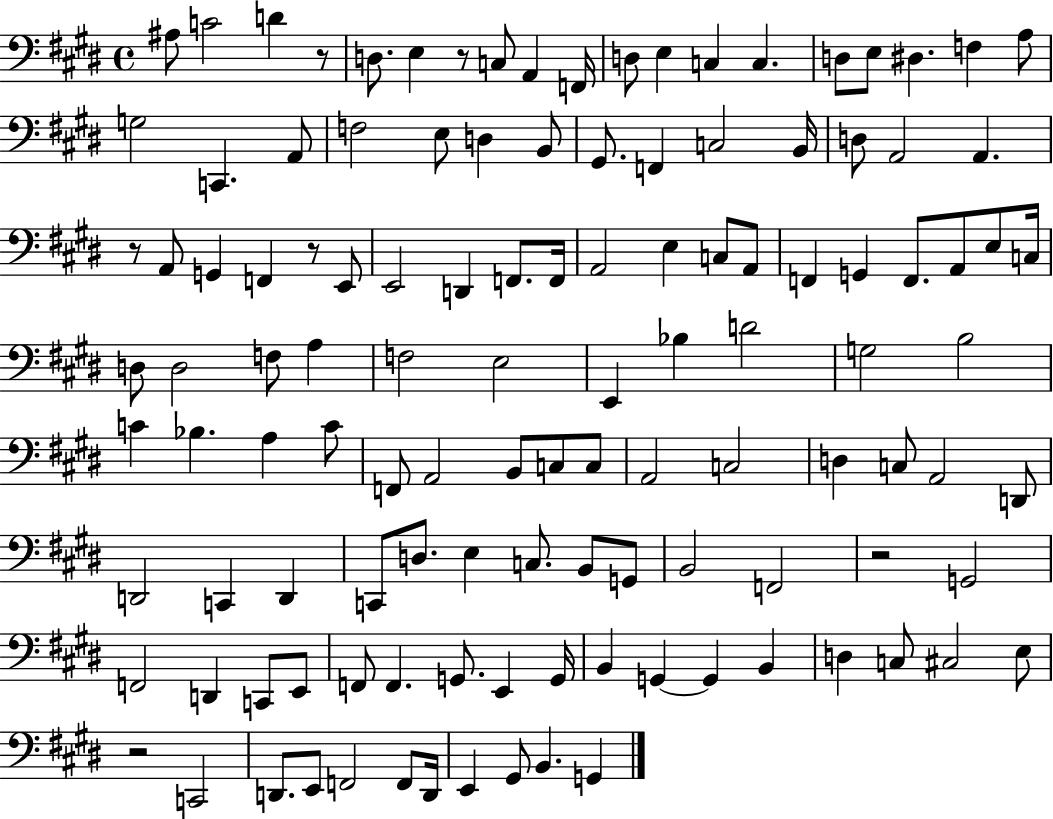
X:1
T:
M:C
L:1/8
K:E clef=bass
^A, =C4 =D2 z | =D,3/2 E,2 z =C, A,,2 =F,,/2 | =D, E,2 =C,2 =C,3 | =D, E, ^D,3 =F,2 A, |
=G,4 =C,,3 A,, | =F,4 E, =D,2 B,, | G,,3/2 =F,,2 =C,4 B,,/2 | =D, A,,4 A,,3 |
z A,, =G,,2 =F,,2 z E,, | E,,4 =D,,2 =F,,3/2 =F,,/2 | A,,4 E,2 =C, A,, | =F,,2 =G,,2 =F,,3/2 A,, E, =C,/2 |
=D, =D,4 =F, A,2 | =F,4 E,4 | E,,2 _B,2 =D4 | =G,4 B,4 |
=C2 _B,3 A,2 =C | =F,, A,,4 B,, =C, =C, | A,,4 =C,4 | =D,2 =C, A,,4 =D,, |
=D,,4 =C,,2 =D,,2 | =C,, =D,3/2 E,2 =C,3/2 B,, =G,, | B,,4 =F,,4 | z4 =G,,4 |
=F,,4 =D,,2 =C,, E,, | =F,, =F,,3 =G,,3/2 E,,2 =G,,/2 | B,,2 =G,,2- =G,,2 B,,2 | =D,2 =C, ^C,4 E, |
z4 =C,,4 | =D,,3/2 E,, =F,,4 =F,, =D,,/2 | E,,2 G,, B,,3 =G,,2 |]